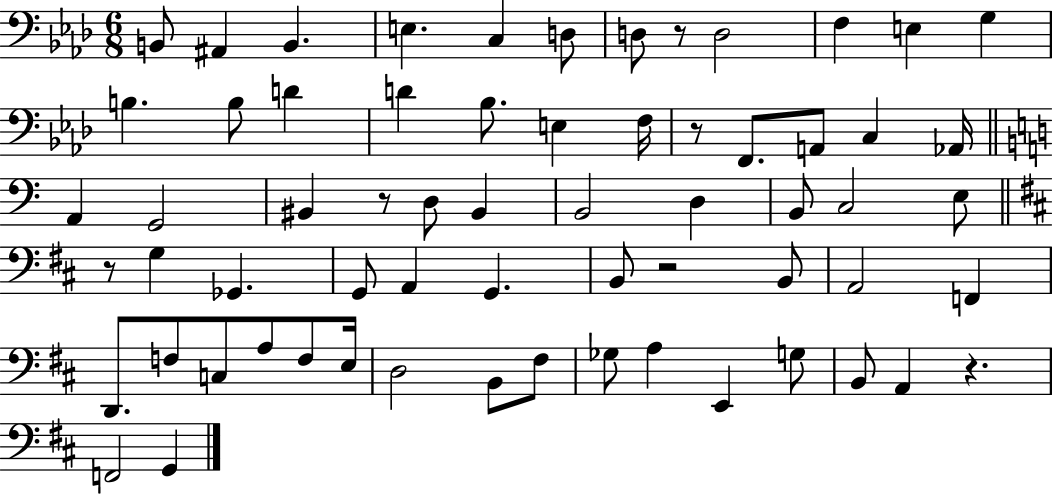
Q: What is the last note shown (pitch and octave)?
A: G2